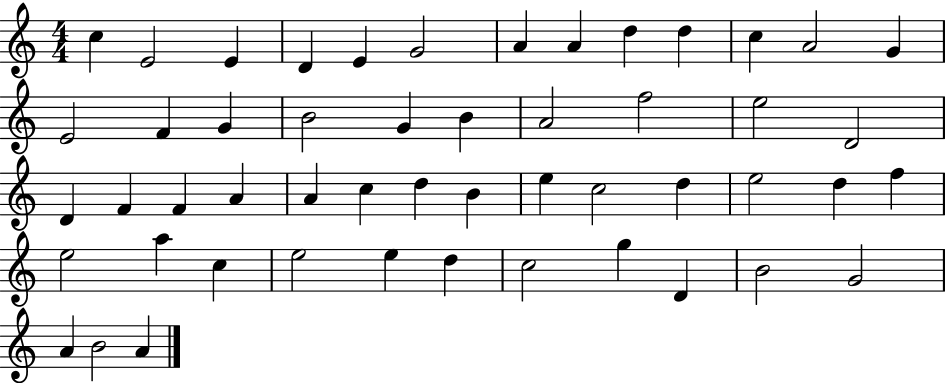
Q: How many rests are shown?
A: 0